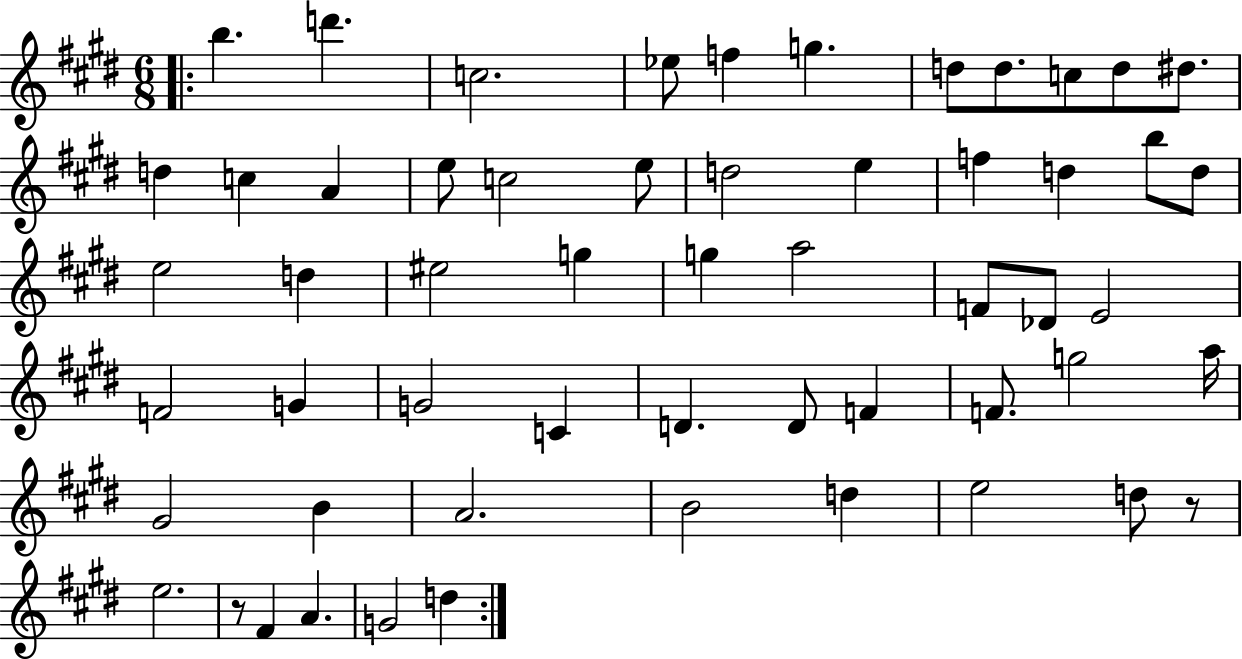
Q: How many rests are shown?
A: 2